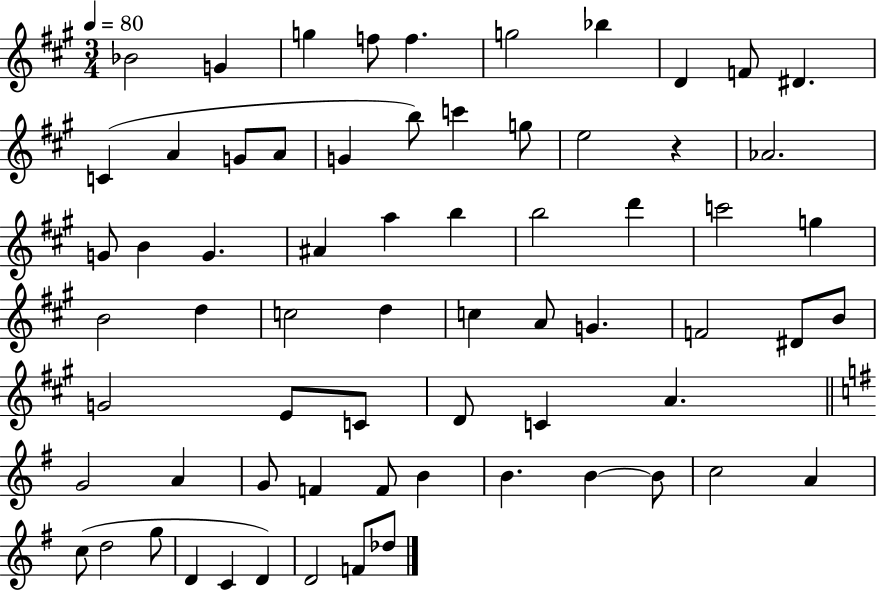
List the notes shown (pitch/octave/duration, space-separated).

Bb4/h G4/q G5/q F5/e F5/q. G5/h Bb5/q D4/q F4/e D#4/q. C4/q A4/q G4/e A4/e G4/q B5/e C6/q G5/e E5/h R/q Ab4/h. G4/e B4/q G4/q. A#4/q A5/q B5/q B5/h D6/q C6/h G5/q B4/h D5/q C5/h D5/q C5/q A4/e G4/q. F4/h D#4/e B4/e G4/h E4/e C4/e D4/e C4/q A4/q. G4/h A4/q G4/e F4/q F4/e B4/q B4/q. B4/q B4/e C5/h A4/q C5/e D5/h G5/e D4/q C4/q D4/q D4/h F4/e Db5/e